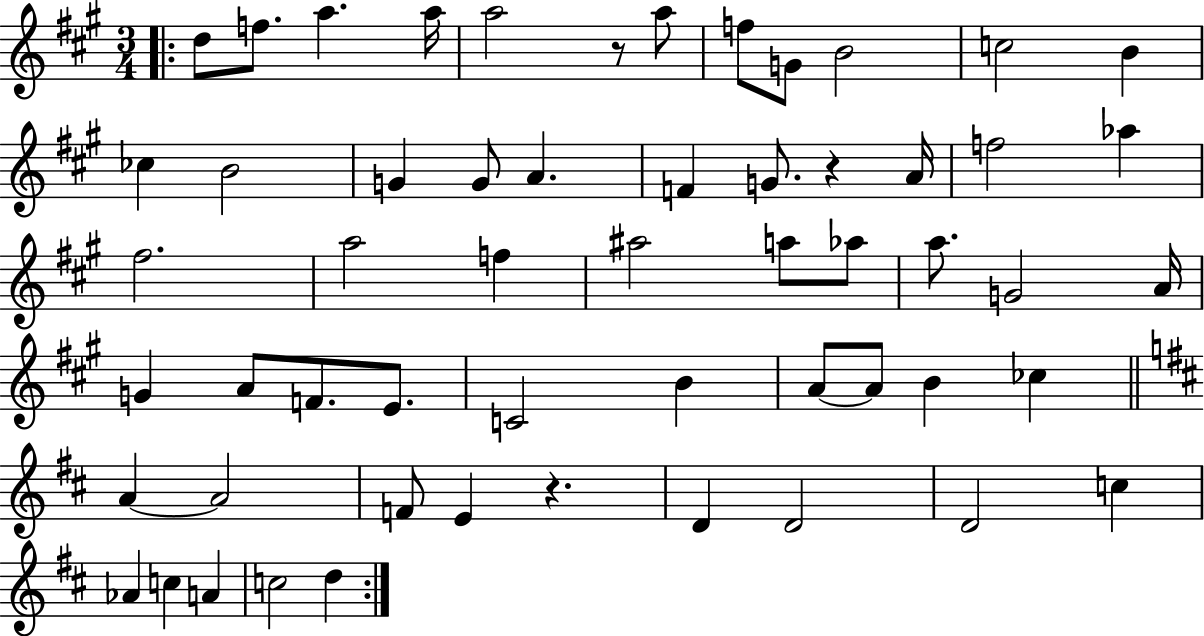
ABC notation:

X:1
T:
M:3/4
L:1/8
K:A
|: d =f3/2 a3 a/2 | a4 z a | =f =G B4 | =c4 B2 |
_c2 B4 | =G2 =G A3 | =F2 =G3/2 z2 A/2 | =f4 _a2 |
f6 | a4 =f2 | ^a4 =a _a | a3/2 =G4 A/2 |
=G2 A =F3/2 E3/2 | =C4 B2 | A- A B2 _c2 ||
K:D
A2- A4 | =F E2 z3 | D2 D4 | D4 =c2 |
_A2 =c2 =A2 | =c4 d2 :|